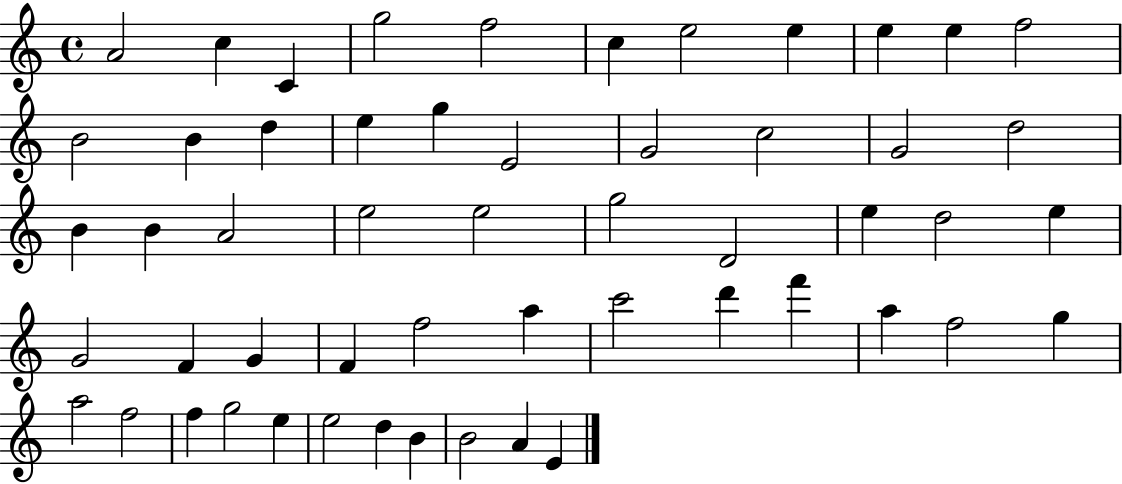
X:1
T:
M:C
L:1/8
K:C
A4 c2 C2 | g4 f4 | c2 e4 e2 | e2 e2 f4 |
B4 B2 d2 | e2 g2 E4 | G4 c4 | G4 d4 |
B2 B2 A4 | e4 e4 | g4 D4 | e2 d4 e2 |
G4 F2 G2 | F2 f4 a2 | c'4 d'2 f'2 | a2 f4 g2 |
a4 f4 | f2 g4 e2 | e4 d2 B2 | B4 A2 E2 |]